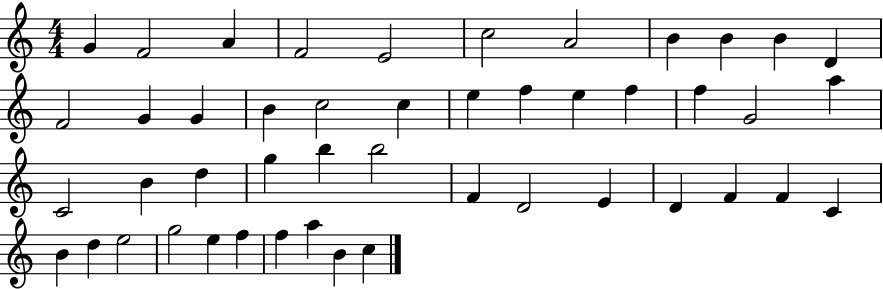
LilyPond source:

{
  \clef treble
  \numericTimeSignature
  \time 4/4
  \key c \major
  g'4 f'2 a'4 | f'2 e'2 | c''2 a'2 | b'4 b'4 b'4 d'4 | \break f'2 g'4 g'4 | b'4 c''2 c''4 | e''4 f''4 e''4 f''4 | f''4 g'2 a''4 | \break c'2 b'4 d''4 | g''4 b''4 b''2 | f'4 d'2 e'4 | d'4 f'4 f'4 c'4 | \break b'4 d''4 e''2 | g''2 e''4 f''4 | f''4 a''4 b'4 c''4 | \bar "|."
}